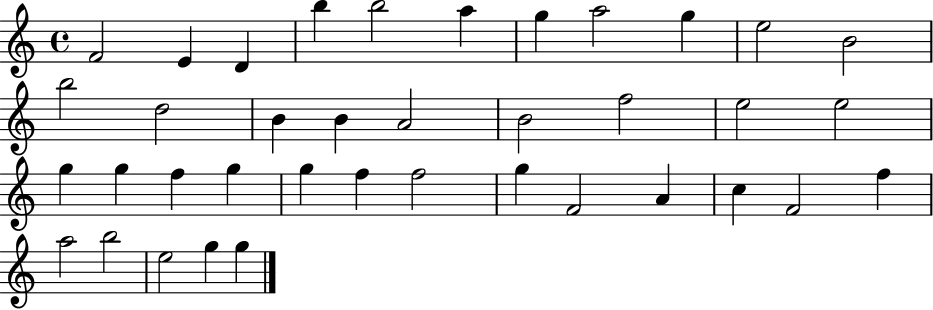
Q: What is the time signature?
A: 4/4